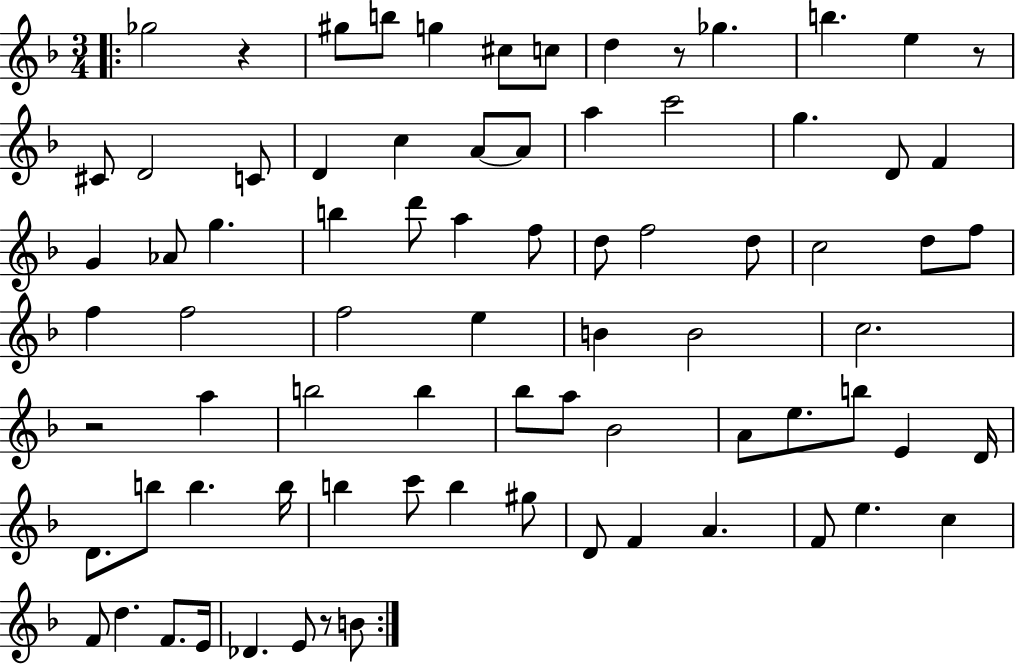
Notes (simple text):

Gb5/h R/q G#5/e B5/e G5/q C#5/e C5/e D5/q R/e Gb5/q. B5/q. E5/q R/e C#4/e D4/h C4/e D4/q C5/q A4/e A4/e A5/q C6/h G5/q. D4/e F4/q G4/q Ab4/e G5/q. B5/q D6/e A5/q F5/e D5/e F5/h D5/e C5/h D5/e F5/e F5/q F5/h F5/h E5/q B4/q B4/h C5/h. R/h A5/q B5/h B5/q Bb5/e A5/e Bb4/h A4/e E5/e. B5/e E4/q D4/s D4/e. B5/e B5/q. B5/s B5/q C6/e B5/q G#5/e D4/e F4/q A4/q. F4/e E5/q. C5/q F4/e D5/q. F4/e. E4/s Db4/q. E4/e R/e B4/e